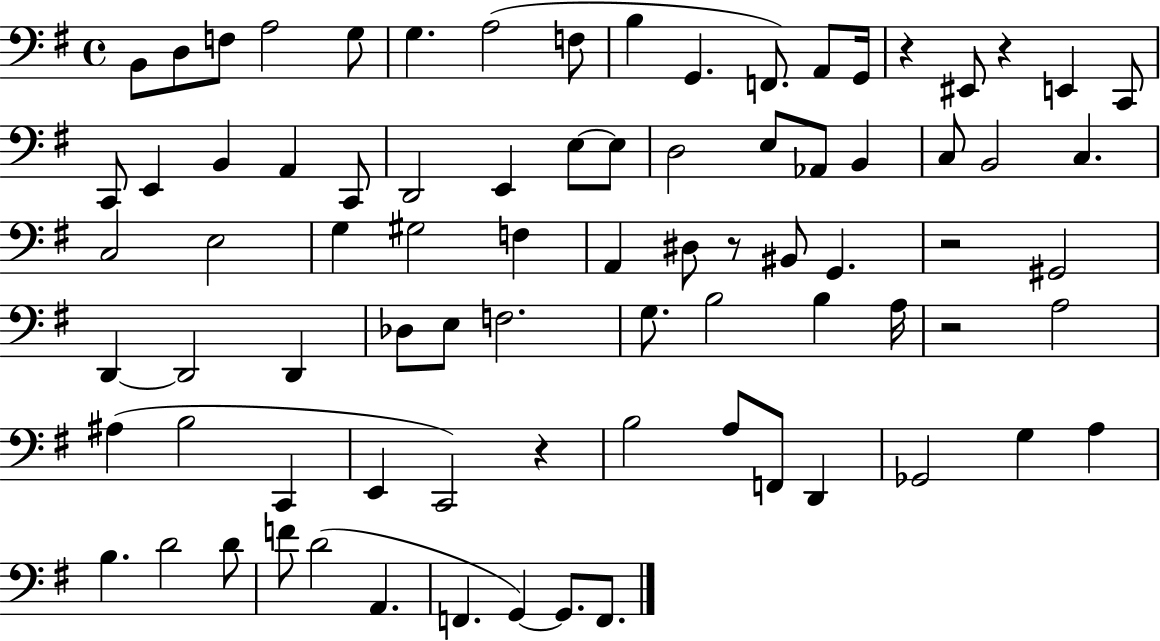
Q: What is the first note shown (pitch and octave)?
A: B2